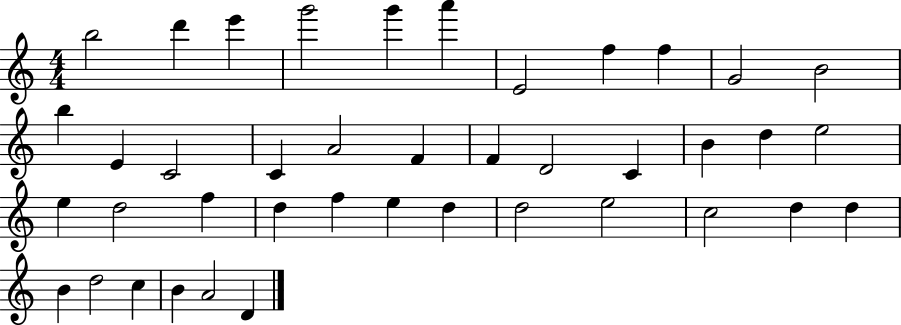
{
  \clef treble
  \numericTimeSignature
  \time 4/4
  \key c \major
  b''2 d'''4 e'''4 | g'''2 g'''4 a'''4 | e'2 f''4 f''4 | g'2 b'2 | \break b''4 e'4 c'2 | c'4 a'2 f'4 | f'4 d'2 c'4 | b'4 d''4 e''2 | \break e''4 d''2 f''4 | d''4 f''4 e''4 d''4 | d''2 e''2 | c''2 d''4 d''4 | \break b'4 d''2 c''4 | b'4 a'2 d'4 | \bar "|."
}